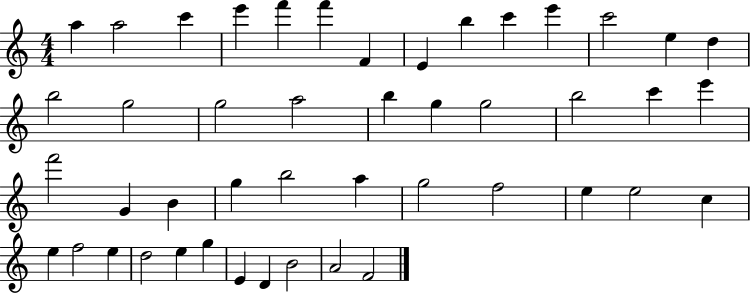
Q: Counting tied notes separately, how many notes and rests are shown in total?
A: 46